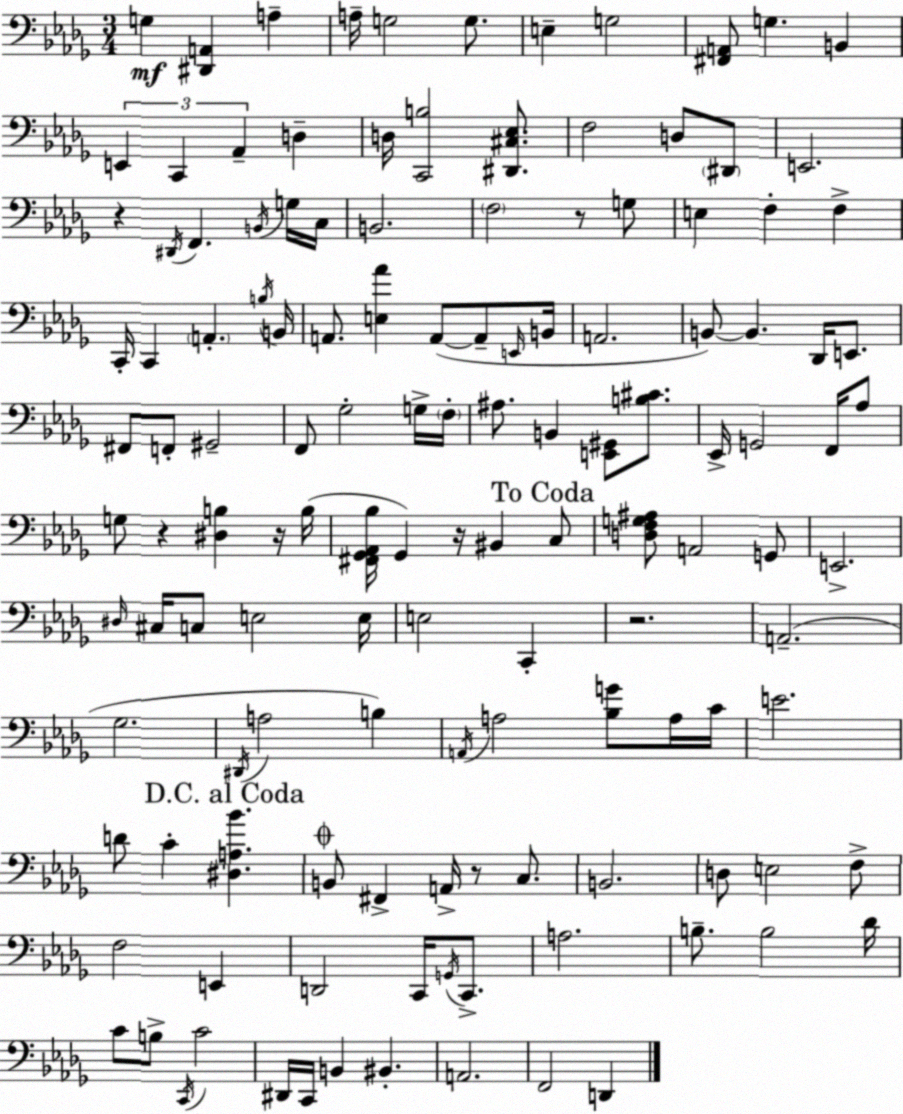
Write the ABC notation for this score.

X:1
T:
M:3/4
L:1/8
K:Bbm clef=bass
!mf!=G,2 [^D,,=A,,]2 !tenuto!=A,2 | !tenuto!=A,/2 =G,4 =G,3/2 | !tenuto!=E,2 =G,4 | [^F,,=A,,] =G,3 =B,,2 |
(3=E,,2 C,,2 !tenuto!A,,2 !tenuto!=D,2 | =D,/2 [C,,=B,]4 [^D,,^C,E,]3/2 | F,4 =D, ^D,, | =E,,6 |
z2 {/^D,,/2} F,,3 {/=B,,/2} =G,/2 C,/2 | =B,,6 | F,4 z =G, | =E,2 .F,2 !accent!F,2 |
.C,,/2 C,,2 .=A,,3 {/=B,/2} =B,,/2 | =A,,3/2 [=E,_A]2 (=A,,- !tenuto!=A,, {=E,,/2} =B,,/2 | =A,,6 | =B,,-) =B,,3 D,,/2 =E,,3/2 |
^F,, .=F,, !tenuto!^G,,4 | F,, .G,4 !accent!=G,/2 .F,/2 | ^A,3/2 =B,,2 [=E,,^G,,] [=B,^C]3/2 | !accent!E,,/2 =G,,4 F,,/2 A, |
=G, z2 [^D,=B,]2 z/2 (=B,/2 | [^F,,G,,A,,B,]/2 G,,2) z/2 ^B,,2 C, "^To Coda"| [=D,F,=G,^A,] =A,,4 =G,, | !accent!=E,,6 |
{^D,/2} ^C,/2 =C, =E,4 =E,/2 | =E,4 .C,,2 | z6 | (!tenuto!=A,,6 |
G,6 | {/^D,,/2} =A,4 =B,2) | {/=A,,/2} =A,4 [B,=G] =A,/2 C/2 | =E6 |
=D .C2 [^D,=A,B]3 "^D.C. al Coda"| !coda!=B,, !accent!^F,,2 !accent!=A,,/2 z C,3/2 | =B,,6 | =D, =E,4 !accent!F, |
F,4 =E,,2 | =D,,4 C,,/2 {/=G,,/2} !accent!C,,3/2 | =A,6 | !tenuto!=B,3/2 =B,4 D/2 |
C !accent!=B, {/C,,/2} C4 | ^D,,/2 C,,/2 =B,,2 .^B,,3 | =A,,6 | F,,4 =D,,2 |]